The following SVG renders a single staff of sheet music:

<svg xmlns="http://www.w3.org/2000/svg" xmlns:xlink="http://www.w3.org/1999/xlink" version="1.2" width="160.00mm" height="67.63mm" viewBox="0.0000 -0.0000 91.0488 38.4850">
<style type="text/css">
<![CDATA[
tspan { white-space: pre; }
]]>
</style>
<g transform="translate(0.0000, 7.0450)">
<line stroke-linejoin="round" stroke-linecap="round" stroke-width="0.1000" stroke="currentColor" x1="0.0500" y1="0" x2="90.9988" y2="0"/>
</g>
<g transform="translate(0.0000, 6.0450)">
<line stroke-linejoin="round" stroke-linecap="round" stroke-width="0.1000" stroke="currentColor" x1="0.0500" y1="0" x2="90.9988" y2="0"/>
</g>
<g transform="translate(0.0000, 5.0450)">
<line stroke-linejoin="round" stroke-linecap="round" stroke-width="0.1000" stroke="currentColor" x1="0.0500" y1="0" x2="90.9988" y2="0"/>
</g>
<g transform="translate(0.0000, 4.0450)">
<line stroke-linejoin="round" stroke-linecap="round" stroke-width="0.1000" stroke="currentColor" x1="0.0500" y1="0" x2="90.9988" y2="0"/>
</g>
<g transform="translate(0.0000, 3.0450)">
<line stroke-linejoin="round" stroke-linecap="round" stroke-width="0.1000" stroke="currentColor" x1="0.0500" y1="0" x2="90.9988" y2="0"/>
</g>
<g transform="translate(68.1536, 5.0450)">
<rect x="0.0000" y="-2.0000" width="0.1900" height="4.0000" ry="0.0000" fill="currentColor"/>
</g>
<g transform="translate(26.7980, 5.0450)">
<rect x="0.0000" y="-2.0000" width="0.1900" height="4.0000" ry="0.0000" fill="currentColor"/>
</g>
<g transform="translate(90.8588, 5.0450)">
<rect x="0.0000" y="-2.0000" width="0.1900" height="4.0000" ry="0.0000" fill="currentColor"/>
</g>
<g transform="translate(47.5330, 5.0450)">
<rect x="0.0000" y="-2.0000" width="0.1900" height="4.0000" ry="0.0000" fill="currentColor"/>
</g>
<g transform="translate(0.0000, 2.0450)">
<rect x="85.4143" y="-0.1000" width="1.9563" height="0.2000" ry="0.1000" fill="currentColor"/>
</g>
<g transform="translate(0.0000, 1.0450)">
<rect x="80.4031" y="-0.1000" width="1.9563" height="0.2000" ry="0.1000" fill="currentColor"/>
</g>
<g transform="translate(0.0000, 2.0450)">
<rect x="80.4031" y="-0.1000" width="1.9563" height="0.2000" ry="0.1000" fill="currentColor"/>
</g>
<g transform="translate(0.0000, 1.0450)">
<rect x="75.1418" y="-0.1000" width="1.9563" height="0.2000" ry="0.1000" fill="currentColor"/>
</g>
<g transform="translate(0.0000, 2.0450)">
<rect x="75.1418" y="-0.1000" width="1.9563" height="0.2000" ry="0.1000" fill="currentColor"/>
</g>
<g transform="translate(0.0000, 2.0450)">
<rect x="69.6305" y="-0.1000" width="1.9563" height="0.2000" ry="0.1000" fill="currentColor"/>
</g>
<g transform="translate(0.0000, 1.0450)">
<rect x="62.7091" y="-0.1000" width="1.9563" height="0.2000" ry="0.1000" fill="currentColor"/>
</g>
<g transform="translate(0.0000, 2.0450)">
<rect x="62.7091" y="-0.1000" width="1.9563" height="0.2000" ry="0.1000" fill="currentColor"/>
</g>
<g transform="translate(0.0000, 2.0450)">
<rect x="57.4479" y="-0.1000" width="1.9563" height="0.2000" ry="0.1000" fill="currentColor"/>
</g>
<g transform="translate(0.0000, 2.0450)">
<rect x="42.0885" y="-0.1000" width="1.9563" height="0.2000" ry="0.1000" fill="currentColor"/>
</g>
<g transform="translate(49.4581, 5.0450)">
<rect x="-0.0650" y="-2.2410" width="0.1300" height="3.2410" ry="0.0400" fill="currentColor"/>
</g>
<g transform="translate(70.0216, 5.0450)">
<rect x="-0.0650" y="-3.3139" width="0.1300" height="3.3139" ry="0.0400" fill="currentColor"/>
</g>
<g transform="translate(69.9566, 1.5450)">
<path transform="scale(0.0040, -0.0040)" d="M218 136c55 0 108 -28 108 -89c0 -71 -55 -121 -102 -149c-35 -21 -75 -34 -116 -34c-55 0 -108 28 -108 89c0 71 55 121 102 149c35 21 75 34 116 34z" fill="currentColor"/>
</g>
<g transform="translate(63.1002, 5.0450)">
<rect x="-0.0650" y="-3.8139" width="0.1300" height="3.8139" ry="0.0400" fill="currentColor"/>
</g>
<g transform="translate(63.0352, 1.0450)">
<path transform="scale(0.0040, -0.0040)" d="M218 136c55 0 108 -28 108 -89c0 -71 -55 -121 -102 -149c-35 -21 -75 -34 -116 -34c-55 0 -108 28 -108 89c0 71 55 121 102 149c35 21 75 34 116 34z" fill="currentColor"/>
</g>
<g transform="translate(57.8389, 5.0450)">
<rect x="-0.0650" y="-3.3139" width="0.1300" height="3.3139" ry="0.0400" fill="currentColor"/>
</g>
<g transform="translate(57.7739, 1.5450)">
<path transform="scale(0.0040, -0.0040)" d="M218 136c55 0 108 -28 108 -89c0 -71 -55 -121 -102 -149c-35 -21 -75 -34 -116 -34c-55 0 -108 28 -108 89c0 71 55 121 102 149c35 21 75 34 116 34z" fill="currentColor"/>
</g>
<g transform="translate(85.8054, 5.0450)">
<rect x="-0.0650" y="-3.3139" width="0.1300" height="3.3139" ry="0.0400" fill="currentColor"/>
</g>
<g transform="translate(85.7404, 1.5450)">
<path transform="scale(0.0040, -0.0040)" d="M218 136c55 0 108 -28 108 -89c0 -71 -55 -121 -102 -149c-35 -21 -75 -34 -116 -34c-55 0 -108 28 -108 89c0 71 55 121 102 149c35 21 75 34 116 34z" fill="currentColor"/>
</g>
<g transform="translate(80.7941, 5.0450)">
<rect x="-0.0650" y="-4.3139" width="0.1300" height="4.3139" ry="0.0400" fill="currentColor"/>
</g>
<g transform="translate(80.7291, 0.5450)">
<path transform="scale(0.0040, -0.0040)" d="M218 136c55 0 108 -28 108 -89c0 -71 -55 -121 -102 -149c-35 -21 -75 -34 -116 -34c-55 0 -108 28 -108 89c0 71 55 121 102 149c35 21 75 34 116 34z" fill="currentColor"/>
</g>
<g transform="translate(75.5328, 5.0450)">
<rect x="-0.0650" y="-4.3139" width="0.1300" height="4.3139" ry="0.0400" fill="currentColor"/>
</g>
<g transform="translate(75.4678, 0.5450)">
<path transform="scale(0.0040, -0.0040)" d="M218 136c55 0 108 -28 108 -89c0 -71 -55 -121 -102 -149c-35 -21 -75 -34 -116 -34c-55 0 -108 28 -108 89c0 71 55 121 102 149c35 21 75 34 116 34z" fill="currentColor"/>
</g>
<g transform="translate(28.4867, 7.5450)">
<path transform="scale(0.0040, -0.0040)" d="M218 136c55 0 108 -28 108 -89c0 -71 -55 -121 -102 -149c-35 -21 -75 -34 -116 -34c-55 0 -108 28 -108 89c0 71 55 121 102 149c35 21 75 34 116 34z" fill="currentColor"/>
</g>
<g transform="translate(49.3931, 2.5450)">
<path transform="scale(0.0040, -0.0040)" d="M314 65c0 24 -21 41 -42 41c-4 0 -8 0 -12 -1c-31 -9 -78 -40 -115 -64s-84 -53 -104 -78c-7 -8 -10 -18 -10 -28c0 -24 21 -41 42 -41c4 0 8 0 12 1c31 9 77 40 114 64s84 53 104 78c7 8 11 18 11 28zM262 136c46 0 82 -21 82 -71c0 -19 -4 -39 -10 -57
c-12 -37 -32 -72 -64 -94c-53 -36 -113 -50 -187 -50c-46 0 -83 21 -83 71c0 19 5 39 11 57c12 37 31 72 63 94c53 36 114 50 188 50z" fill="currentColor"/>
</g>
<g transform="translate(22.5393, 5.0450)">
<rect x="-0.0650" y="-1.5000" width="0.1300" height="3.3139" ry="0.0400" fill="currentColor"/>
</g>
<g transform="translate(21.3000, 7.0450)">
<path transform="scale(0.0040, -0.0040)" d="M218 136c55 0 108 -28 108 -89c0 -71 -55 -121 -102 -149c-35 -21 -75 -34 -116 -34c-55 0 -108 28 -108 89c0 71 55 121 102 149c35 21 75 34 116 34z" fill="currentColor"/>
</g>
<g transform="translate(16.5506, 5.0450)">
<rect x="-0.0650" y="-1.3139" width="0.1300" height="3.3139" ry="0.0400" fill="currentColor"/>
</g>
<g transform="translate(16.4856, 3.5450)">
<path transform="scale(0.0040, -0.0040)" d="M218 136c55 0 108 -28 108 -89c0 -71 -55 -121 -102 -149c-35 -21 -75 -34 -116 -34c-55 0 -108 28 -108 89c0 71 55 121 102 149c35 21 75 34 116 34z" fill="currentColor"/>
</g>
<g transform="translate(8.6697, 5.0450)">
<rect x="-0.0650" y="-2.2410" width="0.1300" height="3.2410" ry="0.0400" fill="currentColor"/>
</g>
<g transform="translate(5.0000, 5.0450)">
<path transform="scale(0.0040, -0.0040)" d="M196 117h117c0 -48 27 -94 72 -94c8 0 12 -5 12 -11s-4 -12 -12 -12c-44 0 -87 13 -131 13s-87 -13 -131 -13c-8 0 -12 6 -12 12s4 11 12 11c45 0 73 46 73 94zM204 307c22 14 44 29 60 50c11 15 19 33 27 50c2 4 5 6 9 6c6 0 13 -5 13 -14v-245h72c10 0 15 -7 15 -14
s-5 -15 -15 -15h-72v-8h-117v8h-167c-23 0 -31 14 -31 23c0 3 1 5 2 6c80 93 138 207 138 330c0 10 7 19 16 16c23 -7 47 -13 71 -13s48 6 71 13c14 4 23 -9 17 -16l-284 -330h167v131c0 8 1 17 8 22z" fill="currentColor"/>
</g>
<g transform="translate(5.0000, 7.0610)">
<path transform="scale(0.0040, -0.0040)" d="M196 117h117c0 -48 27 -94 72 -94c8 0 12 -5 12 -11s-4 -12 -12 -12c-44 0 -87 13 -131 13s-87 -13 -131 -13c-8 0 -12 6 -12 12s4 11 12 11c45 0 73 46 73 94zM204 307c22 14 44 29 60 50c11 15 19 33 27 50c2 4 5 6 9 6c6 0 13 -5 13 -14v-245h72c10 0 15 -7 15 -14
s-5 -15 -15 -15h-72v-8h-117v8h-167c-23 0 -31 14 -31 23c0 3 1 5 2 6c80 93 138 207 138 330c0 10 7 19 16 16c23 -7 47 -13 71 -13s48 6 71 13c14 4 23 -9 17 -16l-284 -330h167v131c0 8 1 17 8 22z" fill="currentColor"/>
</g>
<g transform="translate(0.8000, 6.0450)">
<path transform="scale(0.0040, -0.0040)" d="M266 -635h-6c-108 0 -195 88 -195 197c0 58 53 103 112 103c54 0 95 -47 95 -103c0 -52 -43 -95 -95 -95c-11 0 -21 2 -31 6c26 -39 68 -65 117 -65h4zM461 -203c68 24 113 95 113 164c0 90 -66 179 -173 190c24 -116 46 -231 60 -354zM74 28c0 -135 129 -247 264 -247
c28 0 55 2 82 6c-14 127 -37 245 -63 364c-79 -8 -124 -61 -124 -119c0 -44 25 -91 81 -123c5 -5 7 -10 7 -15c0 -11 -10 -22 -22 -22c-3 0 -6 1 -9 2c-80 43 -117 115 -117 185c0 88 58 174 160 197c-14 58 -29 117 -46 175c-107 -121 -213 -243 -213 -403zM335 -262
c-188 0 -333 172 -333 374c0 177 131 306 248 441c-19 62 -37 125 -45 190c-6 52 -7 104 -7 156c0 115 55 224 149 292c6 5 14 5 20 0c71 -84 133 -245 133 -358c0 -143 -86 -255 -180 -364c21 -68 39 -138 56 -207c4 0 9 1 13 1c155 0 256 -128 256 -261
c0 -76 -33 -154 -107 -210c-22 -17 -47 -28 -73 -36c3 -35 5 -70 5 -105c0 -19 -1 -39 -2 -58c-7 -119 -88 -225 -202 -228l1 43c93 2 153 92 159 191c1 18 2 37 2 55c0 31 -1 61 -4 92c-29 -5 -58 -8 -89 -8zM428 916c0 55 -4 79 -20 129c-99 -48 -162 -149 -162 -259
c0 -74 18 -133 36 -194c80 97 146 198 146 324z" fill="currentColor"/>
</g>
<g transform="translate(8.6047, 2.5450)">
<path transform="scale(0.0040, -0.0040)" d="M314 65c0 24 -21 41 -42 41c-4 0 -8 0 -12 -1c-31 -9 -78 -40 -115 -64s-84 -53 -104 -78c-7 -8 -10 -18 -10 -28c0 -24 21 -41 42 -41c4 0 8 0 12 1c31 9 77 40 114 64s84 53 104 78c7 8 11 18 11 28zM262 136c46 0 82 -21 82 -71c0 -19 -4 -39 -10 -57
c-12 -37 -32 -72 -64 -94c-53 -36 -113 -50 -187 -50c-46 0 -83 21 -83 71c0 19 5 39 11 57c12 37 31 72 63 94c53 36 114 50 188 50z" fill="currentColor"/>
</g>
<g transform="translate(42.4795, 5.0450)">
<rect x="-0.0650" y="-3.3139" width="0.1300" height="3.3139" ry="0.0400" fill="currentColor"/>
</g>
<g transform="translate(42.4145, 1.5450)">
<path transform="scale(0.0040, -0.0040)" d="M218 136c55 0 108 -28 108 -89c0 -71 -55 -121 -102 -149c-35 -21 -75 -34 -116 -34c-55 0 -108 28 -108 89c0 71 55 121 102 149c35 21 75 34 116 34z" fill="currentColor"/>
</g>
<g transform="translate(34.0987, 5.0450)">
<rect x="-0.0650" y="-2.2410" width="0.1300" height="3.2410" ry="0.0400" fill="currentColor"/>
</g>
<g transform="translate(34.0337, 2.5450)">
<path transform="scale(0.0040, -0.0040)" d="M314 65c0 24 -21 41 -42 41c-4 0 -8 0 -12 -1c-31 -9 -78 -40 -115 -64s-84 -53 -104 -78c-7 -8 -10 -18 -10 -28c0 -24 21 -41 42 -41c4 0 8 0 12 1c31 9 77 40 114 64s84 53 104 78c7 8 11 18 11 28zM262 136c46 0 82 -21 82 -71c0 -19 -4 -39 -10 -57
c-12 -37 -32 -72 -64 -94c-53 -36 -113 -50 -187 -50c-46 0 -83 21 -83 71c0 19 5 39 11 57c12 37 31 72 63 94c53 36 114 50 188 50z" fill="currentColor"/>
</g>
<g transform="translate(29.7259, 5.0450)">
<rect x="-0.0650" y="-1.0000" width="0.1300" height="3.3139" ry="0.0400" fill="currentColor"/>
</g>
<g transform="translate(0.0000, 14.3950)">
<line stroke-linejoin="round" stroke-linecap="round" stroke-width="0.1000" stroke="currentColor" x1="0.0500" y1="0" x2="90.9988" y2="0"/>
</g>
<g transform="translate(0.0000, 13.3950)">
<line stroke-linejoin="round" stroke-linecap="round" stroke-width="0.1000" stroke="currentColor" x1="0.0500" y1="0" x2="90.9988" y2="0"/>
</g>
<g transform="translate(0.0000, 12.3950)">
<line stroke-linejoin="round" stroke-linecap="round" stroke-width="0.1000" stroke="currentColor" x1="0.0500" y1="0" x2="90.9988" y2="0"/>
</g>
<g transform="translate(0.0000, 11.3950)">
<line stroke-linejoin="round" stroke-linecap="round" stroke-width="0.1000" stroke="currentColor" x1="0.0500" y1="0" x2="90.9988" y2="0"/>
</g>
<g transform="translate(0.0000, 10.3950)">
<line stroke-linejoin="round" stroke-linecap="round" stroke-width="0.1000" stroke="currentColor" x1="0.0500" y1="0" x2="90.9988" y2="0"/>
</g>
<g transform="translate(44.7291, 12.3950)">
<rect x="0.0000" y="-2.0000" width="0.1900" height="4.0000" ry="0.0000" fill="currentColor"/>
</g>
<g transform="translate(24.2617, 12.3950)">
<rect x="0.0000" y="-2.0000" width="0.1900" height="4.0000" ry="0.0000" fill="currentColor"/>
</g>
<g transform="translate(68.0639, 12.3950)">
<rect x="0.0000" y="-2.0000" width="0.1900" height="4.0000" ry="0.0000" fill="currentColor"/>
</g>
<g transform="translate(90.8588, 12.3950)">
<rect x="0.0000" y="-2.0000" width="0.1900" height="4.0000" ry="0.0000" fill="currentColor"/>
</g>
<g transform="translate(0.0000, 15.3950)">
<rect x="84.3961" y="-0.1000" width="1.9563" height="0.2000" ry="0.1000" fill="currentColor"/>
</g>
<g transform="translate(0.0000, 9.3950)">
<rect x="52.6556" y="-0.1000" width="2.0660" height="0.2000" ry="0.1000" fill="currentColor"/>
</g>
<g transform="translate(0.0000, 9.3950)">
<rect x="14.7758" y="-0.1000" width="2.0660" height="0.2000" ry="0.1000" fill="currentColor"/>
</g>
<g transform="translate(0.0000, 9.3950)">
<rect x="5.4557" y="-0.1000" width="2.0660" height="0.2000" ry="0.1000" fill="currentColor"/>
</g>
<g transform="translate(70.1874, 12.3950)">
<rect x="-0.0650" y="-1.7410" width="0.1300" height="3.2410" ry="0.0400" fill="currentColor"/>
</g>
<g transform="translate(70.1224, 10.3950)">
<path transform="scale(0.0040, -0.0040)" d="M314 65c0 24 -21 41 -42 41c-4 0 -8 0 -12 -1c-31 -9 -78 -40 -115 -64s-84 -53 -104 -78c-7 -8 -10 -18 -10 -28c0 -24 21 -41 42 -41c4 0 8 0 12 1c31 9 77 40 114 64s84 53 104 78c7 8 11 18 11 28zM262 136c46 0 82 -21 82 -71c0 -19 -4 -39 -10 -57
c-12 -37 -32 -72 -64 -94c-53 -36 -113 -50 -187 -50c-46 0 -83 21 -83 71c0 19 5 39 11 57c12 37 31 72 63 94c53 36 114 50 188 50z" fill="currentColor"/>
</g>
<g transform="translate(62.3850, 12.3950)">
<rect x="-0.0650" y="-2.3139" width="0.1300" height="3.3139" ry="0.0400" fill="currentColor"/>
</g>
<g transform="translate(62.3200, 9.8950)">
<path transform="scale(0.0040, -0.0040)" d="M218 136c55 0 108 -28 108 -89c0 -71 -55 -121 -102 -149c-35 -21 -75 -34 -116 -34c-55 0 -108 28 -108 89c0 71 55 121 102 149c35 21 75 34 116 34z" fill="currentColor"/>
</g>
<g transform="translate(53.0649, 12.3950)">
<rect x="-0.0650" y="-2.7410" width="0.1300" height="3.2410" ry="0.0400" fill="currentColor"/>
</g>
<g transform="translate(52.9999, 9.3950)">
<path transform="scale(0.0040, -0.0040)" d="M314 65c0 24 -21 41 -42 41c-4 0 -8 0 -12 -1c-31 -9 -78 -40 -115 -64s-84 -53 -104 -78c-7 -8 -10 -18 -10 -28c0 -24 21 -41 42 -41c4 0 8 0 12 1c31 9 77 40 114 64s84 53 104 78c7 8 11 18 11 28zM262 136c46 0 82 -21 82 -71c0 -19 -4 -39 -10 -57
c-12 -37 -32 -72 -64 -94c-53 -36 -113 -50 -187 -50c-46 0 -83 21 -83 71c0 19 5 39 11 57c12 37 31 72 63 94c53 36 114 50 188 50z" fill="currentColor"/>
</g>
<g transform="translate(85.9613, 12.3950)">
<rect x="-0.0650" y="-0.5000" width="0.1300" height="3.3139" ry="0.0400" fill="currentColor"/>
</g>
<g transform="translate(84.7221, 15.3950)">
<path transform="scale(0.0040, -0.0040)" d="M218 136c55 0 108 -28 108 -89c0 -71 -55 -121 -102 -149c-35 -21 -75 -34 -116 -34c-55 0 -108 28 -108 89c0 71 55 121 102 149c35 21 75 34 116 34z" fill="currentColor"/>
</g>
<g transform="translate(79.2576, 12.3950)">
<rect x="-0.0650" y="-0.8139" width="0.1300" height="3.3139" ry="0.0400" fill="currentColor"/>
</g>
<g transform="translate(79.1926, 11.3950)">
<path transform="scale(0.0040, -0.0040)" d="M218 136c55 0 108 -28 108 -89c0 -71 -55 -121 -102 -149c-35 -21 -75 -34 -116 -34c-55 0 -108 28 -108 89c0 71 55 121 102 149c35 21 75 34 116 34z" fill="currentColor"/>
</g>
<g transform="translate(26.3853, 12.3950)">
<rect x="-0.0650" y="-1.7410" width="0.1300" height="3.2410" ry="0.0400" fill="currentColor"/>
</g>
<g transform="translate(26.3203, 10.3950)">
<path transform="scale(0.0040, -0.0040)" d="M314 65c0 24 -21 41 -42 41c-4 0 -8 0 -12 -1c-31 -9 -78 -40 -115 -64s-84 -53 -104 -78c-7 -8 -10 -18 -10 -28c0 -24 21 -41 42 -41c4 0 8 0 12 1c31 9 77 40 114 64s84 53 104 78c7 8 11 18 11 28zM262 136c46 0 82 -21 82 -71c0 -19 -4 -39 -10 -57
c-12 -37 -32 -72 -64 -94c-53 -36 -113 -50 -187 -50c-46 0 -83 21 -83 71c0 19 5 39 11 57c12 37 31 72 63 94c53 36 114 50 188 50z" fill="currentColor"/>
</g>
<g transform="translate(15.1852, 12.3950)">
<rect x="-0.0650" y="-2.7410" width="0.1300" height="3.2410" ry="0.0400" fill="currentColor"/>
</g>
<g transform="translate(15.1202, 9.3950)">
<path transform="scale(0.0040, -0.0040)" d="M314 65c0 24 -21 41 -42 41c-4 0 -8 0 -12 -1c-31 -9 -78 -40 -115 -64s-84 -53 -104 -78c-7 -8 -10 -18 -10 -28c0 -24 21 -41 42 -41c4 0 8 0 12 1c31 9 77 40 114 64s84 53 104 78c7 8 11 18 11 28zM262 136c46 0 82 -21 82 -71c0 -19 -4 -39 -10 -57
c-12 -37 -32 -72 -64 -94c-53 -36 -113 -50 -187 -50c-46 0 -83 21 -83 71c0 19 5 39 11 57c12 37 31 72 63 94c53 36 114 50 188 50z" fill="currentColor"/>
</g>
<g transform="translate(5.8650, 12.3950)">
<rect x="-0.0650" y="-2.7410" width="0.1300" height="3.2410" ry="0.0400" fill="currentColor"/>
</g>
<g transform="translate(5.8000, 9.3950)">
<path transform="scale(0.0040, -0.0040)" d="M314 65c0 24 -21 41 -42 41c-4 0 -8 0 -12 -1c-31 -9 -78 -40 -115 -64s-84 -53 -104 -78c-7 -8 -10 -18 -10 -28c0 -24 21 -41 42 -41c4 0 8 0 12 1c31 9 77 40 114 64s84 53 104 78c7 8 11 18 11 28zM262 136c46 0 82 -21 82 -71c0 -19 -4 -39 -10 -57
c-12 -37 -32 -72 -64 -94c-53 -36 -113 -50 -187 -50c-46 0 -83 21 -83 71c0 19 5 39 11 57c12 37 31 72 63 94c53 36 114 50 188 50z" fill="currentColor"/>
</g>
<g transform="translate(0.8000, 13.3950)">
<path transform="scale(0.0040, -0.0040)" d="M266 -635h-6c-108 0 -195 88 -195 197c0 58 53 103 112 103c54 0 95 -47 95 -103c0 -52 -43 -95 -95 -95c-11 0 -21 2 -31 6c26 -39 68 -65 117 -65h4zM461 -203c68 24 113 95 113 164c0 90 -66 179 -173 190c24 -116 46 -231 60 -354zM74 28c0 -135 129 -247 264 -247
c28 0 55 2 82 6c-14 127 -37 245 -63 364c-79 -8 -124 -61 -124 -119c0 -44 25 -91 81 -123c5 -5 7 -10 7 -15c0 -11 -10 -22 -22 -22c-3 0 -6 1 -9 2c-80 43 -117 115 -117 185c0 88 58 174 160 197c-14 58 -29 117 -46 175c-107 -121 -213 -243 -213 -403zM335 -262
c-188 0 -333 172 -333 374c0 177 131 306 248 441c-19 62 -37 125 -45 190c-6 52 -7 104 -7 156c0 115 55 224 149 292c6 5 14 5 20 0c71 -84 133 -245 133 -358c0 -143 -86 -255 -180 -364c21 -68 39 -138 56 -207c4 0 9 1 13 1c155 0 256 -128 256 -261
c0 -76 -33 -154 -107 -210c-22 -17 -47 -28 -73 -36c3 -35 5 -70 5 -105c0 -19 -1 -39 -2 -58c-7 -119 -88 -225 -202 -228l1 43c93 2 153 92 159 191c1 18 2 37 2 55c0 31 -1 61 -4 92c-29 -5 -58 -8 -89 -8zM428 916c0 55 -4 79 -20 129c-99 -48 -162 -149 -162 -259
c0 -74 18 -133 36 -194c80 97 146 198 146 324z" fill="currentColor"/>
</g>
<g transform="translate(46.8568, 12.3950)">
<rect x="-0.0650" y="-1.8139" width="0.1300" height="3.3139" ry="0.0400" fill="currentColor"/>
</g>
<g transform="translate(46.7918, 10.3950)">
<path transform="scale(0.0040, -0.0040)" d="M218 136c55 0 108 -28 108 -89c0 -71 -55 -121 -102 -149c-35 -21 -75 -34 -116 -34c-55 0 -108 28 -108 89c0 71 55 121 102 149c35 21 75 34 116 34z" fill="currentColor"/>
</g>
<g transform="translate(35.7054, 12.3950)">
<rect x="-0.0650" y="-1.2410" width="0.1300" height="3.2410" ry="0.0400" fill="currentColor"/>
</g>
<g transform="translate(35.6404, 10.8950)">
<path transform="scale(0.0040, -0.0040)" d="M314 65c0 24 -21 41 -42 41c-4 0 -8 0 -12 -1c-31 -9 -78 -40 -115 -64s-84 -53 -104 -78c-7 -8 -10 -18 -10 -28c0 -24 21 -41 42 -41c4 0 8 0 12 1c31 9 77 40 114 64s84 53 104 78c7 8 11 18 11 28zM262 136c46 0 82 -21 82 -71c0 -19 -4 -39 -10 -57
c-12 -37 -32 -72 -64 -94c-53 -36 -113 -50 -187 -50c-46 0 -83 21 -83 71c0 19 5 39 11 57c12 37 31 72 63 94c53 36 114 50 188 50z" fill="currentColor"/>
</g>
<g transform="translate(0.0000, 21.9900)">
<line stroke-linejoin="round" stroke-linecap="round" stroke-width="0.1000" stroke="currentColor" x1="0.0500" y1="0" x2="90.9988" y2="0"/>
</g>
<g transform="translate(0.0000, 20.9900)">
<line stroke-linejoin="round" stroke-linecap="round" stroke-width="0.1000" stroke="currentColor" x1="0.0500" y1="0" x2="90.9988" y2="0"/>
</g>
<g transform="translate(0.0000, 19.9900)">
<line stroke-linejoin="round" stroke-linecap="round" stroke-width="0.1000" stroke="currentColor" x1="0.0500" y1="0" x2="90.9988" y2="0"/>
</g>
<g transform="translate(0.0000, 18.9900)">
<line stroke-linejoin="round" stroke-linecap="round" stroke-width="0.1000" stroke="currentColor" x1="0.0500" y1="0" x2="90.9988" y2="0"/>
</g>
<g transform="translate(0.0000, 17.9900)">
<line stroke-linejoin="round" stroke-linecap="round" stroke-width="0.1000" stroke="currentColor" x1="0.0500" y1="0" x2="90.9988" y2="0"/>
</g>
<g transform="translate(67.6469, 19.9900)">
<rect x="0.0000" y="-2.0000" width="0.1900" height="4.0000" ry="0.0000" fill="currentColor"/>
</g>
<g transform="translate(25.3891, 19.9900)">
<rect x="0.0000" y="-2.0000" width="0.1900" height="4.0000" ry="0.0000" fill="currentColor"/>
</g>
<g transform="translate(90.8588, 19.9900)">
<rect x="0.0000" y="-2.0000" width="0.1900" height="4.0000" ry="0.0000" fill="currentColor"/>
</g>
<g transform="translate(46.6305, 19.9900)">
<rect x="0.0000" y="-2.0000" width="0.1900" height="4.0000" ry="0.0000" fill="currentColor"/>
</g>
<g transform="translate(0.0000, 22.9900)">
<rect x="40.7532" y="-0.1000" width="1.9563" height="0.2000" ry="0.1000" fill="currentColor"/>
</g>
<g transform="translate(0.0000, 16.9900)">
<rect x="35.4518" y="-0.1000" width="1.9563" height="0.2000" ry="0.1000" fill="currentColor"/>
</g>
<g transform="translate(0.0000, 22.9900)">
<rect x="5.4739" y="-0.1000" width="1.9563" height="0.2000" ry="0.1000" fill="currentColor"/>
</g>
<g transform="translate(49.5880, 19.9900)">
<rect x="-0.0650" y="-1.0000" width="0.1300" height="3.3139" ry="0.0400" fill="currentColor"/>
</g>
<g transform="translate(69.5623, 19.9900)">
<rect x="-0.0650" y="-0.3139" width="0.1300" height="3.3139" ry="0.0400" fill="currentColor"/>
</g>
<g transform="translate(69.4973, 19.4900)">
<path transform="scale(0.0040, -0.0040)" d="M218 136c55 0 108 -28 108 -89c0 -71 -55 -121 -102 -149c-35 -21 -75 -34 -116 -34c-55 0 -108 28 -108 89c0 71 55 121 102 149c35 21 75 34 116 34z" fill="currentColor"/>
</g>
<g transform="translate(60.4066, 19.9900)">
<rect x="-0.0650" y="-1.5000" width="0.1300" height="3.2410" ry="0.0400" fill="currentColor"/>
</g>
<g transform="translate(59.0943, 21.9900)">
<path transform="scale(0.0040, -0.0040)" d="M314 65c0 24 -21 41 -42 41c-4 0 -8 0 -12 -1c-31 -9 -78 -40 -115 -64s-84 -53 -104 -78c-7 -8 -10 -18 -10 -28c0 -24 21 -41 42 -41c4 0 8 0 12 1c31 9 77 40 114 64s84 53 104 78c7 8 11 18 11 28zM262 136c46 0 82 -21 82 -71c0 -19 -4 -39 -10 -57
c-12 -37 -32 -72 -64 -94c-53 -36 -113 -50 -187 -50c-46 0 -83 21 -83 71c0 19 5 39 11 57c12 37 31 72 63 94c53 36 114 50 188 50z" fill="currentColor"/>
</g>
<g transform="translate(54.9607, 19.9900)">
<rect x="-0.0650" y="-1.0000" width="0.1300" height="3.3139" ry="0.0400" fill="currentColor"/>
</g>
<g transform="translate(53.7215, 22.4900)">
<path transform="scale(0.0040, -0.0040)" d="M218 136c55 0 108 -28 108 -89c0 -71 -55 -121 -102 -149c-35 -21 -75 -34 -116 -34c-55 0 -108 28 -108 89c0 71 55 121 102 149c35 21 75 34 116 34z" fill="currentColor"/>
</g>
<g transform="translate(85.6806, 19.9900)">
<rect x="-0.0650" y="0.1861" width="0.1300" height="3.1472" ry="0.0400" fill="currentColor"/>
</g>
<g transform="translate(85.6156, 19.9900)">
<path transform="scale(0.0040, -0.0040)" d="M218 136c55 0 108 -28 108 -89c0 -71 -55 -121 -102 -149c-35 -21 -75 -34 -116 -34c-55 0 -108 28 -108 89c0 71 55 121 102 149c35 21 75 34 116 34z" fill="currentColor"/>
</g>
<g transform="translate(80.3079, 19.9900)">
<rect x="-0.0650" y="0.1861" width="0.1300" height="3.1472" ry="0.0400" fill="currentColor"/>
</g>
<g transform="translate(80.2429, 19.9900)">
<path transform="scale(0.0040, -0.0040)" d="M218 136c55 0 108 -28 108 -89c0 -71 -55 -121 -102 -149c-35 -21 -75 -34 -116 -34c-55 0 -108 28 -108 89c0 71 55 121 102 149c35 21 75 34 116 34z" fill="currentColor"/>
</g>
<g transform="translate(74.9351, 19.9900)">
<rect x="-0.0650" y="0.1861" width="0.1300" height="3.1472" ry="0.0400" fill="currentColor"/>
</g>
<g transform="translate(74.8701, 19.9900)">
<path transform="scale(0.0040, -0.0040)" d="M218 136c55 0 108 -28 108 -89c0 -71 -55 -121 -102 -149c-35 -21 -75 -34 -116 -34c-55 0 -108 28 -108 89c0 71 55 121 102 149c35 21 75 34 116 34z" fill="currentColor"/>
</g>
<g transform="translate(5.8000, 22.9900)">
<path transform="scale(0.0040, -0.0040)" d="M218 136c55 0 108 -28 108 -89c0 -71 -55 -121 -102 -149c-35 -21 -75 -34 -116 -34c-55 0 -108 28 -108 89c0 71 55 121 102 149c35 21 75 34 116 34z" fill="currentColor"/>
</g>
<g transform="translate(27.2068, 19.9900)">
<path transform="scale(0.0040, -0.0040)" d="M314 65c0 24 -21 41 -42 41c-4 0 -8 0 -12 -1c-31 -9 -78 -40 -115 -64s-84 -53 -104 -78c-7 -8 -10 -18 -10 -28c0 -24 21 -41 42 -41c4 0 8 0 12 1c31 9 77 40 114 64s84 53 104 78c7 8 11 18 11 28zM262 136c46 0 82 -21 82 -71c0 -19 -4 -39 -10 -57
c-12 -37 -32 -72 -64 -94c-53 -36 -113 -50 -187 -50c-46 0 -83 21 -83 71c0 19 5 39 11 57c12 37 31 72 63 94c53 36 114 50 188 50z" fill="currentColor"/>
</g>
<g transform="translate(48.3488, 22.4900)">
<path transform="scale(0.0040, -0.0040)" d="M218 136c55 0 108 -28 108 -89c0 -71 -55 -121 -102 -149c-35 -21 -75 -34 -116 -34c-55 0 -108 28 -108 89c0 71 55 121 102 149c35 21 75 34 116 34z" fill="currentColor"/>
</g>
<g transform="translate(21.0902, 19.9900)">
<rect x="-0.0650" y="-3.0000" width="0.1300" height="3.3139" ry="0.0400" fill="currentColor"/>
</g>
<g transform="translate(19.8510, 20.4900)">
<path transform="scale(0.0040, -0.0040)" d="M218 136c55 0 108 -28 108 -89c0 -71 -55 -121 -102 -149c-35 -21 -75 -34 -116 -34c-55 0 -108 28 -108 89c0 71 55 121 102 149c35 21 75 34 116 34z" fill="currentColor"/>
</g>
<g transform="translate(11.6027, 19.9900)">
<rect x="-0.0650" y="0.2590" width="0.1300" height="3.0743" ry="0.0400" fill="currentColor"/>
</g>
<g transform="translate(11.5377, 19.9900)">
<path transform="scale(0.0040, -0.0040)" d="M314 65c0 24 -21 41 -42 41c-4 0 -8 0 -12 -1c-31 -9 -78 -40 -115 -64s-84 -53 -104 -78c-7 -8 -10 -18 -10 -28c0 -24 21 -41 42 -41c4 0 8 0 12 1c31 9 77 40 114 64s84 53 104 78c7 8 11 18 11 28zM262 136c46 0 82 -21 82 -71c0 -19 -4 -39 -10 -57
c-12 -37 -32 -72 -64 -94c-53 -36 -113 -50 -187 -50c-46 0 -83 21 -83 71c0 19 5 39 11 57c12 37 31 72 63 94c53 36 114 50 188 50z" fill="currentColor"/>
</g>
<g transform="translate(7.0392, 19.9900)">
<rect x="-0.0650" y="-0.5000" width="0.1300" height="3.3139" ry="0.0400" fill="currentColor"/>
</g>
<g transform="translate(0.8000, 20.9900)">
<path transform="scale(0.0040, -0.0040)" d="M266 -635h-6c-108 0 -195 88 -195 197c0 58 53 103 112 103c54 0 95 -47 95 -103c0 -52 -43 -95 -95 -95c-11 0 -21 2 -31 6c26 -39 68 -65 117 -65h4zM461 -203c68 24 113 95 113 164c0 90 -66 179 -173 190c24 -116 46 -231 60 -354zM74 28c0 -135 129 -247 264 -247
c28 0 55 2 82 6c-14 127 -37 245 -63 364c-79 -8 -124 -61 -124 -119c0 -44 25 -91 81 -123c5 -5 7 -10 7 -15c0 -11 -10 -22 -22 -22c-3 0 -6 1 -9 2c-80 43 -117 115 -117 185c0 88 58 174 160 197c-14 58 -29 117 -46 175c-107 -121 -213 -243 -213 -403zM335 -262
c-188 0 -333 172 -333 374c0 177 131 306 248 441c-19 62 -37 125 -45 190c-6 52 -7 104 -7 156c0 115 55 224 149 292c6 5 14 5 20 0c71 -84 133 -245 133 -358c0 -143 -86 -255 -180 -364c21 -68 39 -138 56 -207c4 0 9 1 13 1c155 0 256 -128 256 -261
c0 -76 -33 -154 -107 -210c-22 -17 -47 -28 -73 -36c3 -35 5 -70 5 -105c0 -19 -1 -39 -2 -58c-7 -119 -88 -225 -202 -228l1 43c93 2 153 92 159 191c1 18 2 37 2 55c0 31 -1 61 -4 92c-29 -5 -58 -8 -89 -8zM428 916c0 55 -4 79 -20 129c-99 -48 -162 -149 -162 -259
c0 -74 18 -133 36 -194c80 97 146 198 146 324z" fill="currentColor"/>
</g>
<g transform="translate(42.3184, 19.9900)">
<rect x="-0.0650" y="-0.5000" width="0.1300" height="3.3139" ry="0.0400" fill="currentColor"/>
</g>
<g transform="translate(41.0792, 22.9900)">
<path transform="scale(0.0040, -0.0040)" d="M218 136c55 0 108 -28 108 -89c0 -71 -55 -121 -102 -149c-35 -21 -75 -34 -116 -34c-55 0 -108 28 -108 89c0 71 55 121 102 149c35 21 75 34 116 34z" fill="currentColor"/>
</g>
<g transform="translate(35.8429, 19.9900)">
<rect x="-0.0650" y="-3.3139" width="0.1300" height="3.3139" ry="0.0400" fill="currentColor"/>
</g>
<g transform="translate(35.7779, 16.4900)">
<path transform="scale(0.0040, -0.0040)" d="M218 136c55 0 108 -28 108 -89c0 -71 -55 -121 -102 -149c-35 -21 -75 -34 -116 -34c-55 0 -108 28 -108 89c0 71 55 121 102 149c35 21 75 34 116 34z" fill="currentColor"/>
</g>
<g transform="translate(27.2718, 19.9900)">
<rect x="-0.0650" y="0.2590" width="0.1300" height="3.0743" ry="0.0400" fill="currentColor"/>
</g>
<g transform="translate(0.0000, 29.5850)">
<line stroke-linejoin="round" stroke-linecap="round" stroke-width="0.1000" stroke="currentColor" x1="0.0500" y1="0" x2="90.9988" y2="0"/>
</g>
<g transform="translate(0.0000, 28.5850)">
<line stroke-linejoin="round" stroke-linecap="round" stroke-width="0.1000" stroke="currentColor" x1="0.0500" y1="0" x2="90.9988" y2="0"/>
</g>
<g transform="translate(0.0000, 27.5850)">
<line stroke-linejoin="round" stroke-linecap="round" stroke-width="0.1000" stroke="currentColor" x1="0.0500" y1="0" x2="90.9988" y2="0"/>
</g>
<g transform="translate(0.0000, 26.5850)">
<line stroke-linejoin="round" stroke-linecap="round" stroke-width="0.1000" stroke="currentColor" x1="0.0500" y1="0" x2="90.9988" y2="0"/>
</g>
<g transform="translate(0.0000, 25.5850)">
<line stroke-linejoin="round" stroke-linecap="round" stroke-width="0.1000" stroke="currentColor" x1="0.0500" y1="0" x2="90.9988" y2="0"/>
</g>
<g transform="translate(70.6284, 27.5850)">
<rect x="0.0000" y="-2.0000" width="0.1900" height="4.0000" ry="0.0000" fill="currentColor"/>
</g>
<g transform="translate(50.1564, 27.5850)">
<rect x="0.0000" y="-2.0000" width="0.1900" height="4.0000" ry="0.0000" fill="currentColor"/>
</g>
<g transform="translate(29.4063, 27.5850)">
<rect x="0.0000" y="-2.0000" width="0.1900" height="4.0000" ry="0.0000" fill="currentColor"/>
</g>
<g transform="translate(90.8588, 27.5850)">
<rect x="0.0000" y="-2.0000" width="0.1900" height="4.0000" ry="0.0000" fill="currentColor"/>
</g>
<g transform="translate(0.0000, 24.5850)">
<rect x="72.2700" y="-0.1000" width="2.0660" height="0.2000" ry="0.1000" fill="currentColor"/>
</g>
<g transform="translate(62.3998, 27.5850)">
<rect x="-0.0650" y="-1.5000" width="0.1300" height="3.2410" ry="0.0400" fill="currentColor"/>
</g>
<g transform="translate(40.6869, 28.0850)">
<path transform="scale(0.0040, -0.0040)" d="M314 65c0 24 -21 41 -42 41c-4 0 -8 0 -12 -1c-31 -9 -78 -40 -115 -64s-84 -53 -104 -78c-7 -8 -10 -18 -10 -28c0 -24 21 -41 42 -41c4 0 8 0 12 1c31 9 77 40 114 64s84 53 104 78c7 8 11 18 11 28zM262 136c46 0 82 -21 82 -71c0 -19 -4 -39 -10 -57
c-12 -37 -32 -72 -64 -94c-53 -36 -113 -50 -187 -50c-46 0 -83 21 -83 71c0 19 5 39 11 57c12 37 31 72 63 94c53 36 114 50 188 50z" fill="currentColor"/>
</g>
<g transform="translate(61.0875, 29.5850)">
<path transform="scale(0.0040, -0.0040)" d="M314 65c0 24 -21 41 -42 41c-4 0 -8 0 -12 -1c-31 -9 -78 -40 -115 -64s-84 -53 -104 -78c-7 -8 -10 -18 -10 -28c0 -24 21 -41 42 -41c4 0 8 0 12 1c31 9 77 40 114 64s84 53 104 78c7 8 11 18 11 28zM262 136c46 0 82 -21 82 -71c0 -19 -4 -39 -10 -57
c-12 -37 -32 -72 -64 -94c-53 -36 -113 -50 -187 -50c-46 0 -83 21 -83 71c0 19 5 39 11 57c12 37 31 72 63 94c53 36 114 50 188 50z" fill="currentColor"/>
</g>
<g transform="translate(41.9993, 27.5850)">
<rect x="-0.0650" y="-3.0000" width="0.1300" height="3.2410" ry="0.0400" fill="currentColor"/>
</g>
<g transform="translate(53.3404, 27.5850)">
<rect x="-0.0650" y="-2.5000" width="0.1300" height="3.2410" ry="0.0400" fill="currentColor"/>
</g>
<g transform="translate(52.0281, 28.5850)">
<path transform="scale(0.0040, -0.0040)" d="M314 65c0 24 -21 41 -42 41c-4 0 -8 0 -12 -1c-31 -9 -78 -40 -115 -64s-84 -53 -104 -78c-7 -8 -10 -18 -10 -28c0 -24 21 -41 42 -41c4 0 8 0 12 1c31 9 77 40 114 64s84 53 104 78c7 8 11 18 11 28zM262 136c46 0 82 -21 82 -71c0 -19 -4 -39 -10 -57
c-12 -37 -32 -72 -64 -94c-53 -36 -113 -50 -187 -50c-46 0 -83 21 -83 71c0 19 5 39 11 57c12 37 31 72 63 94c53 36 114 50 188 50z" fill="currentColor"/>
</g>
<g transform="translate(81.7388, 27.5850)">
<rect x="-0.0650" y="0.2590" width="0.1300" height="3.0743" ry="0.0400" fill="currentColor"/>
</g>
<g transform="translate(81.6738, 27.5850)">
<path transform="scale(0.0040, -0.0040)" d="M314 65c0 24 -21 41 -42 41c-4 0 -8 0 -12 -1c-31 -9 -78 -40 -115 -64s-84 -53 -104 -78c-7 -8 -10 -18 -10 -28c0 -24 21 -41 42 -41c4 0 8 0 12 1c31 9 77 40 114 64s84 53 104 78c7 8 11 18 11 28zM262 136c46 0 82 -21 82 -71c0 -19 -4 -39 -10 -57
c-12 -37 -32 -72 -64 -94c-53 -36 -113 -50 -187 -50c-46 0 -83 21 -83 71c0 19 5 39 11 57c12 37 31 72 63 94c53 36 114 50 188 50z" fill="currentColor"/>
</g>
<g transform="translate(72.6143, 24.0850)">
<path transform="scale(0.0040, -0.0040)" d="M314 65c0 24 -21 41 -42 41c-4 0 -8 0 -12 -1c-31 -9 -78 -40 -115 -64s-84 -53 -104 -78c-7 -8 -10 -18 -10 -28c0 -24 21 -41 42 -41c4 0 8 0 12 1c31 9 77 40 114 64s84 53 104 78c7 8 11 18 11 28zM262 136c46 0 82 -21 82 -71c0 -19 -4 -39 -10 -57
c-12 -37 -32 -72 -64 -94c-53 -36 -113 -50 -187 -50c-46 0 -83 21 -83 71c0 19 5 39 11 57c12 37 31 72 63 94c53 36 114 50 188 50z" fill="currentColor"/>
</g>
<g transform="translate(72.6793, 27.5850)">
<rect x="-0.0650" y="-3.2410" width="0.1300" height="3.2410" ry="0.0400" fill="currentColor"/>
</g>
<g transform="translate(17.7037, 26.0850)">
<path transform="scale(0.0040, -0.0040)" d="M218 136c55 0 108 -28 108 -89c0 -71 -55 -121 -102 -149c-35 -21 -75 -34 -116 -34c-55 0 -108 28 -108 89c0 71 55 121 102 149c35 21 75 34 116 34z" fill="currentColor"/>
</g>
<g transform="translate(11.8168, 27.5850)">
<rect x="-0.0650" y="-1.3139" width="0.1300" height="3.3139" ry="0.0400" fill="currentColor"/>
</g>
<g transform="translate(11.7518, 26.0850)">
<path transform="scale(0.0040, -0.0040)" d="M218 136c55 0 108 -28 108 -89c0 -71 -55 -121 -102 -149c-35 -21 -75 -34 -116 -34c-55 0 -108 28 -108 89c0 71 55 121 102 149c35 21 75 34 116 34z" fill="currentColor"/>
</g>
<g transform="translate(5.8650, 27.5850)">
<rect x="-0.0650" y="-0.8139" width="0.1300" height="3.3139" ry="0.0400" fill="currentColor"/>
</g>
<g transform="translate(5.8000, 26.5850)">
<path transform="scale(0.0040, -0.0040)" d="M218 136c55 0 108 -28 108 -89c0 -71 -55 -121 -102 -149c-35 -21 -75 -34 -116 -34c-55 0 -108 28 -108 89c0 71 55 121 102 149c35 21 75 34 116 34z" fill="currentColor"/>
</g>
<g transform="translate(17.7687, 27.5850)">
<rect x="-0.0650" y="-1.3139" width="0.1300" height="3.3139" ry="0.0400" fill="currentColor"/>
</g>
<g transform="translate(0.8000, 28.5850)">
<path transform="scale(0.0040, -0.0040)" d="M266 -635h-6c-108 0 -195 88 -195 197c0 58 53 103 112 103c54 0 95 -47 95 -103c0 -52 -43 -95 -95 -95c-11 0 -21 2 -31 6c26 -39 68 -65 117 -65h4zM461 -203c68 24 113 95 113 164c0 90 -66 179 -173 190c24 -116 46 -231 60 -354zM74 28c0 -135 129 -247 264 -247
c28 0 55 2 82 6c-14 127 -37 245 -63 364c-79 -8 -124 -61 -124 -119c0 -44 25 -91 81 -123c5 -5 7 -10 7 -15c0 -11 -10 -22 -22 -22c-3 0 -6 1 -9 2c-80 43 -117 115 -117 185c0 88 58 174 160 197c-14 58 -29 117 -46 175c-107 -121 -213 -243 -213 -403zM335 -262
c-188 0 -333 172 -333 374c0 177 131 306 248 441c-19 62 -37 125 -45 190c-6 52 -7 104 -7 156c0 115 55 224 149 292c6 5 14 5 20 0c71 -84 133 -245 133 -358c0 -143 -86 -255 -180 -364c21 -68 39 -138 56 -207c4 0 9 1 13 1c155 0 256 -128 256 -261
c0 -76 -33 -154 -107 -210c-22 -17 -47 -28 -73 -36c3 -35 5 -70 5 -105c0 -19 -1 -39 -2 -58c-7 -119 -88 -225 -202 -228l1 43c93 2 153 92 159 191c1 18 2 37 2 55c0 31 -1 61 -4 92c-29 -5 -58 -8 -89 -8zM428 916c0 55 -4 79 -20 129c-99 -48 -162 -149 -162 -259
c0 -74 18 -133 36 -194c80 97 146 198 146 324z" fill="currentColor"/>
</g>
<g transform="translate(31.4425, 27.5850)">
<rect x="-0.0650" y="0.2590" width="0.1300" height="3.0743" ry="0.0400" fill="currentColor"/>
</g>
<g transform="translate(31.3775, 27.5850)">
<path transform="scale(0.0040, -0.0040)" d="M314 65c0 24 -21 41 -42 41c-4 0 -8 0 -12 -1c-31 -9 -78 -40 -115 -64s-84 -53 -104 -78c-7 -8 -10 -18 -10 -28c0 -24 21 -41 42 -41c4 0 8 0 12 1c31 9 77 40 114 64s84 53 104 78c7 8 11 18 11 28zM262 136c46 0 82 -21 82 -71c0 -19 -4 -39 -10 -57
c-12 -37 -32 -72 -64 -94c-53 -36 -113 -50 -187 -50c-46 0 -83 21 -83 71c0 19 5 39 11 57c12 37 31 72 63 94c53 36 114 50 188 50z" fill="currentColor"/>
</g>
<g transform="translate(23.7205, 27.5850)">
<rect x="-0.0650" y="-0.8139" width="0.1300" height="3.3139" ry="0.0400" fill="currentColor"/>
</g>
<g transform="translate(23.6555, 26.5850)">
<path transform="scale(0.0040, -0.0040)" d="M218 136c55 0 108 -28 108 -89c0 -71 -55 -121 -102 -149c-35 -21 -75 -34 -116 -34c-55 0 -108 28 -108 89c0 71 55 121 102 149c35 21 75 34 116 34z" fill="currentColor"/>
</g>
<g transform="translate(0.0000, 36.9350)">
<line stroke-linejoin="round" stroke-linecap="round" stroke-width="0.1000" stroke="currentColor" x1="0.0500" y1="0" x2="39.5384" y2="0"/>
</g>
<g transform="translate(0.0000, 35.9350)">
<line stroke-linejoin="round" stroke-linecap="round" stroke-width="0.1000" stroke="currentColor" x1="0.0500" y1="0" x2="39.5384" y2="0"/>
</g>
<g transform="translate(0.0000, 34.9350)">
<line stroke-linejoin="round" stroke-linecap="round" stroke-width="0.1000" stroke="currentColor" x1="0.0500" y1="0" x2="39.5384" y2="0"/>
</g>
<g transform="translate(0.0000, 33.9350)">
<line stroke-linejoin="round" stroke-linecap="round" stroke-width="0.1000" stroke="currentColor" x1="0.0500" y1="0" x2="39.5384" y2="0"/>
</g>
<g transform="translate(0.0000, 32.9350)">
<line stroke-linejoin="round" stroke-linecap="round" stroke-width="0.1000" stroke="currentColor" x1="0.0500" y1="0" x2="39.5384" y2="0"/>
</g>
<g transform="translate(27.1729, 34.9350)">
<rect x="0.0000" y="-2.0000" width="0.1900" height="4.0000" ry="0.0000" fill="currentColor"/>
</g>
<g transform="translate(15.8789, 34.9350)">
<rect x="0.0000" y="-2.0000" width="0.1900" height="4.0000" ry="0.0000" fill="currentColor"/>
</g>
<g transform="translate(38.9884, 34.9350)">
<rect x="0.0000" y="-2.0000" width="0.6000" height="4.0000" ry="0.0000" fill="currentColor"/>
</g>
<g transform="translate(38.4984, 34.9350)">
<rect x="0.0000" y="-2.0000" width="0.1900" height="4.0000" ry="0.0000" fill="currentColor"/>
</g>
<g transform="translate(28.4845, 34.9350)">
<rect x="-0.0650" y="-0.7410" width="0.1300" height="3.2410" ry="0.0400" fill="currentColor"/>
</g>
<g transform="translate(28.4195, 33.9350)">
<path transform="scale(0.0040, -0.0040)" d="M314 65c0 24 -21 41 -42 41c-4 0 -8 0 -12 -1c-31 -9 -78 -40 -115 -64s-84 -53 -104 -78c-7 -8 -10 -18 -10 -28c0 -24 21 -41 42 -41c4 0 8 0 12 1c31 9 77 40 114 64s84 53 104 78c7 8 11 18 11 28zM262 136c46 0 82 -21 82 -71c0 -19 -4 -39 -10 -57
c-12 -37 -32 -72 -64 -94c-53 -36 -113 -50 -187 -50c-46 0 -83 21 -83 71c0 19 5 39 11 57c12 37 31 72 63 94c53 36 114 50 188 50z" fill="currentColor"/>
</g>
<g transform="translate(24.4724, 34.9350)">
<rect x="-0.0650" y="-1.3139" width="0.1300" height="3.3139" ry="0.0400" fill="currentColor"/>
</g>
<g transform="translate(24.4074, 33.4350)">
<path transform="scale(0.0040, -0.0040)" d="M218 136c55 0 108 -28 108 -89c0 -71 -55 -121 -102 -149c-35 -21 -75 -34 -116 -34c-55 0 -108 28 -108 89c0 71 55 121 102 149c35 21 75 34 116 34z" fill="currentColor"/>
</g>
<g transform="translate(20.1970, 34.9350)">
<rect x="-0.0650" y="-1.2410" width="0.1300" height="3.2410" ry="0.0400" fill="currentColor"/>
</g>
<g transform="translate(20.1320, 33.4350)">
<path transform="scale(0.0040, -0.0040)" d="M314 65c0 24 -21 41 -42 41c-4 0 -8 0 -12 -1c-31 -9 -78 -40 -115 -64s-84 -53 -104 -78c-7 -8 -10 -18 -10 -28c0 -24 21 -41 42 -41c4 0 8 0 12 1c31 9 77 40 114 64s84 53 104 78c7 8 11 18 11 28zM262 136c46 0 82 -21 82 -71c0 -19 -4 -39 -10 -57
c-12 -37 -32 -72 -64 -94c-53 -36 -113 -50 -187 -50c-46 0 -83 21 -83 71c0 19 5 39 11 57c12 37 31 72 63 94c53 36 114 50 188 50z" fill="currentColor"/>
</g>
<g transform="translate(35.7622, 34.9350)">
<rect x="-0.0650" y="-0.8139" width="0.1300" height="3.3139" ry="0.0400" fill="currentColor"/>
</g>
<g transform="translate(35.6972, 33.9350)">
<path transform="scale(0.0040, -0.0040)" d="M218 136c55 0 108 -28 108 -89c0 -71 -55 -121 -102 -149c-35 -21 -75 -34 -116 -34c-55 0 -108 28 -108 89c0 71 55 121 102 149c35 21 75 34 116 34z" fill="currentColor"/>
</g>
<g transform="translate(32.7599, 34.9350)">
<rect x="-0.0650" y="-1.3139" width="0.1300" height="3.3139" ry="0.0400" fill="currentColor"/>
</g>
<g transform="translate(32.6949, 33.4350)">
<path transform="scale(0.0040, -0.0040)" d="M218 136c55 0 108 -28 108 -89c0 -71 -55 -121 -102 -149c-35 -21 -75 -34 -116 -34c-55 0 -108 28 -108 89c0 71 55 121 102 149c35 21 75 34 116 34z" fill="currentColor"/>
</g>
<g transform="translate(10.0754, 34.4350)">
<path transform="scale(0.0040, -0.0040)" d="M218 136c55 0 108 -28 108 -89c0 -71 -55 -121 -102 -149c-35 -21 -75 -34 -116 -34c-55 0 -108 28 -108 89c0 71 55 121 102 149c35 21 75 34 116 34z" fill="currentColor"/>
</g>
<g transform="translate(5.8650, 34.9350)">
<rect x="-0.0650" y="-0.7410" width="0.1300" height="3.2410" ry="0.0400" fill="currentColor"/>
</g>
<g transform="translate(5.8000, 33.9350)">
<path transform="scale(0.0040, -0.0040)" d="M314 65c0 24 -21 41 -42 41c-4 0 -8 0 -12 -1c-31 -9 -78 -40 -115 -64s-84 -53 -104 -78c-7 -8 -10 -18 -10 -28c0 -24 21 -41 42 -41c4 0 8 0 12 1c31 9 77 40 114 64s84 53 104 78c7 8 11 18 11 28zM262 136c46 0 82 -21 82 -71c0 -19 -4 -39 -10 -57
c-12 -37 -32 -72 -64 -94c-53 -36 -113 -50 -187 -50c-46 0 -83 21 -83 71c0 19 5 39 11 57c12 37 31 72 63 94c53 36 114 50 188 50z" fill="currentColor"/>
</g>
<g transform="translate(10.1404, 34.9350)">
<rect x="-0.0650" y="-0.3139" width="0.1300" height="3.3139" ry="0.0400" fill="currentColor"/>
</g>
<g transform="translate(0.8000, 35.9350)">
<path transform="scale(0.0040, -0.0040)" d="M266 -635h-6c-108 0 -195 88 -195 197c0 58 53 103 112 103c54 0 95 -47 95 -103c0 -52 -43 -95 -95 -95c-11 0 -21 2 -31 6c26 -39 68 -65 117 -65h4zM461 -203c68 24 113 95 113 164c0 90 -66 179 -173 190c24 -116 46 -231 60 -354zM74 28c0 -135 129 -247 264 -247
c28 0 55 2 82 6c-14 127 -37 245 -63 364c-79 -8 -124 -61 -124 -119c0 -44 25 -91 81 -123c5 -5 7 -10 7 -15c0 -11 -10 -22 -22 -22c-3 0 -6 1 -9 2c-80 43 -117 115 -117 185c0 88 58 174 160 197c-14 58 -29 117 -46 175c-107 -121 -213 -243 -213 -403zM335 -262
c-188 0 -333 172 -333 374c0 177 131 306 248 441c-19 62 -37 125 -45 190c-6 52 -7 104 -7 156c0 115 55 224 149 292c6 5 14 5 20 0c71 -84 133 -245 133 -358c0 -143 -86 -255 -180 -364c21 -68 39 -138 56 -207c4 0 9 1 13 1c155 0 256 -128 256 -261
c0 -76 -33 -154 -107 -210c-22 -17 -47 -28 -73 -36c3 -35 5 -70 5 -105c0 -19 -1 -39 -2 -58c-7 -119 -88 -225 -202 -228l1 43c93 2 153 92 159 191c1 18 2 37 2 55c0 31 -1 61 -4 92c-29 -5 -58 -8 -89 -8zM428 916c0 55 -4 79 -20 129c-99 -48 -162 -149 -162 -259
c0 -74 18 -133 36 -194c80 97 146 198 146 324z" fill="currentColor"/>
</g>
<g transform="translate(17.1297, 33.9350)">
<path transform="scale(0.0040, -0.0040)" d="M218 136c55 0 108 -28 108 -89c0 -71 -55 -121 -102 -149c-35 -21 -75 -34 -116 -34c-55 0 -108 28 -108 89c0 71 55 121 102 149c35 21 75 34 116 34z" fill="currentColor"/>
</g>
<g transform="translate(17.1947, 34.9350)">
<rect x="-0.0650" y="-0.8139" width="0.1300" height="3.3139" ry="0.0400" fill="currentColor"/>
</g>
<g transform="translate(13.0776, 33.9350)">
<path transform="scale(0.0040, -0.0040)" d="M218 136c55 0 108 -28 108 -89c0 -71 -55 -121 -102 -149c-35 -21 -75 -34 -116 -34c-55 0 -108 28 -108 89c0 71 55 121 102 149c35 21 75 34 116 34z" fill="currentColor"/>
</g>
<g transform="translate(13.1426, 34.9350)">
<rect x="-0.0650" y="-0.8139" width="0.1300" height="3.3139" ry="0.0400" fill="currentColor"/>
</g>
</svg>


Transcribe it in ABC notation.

X:1
T:
M:4/4
L:1/8
K:C
g4 e2 E2 | D2 g4 b2 | g4 b2 c'2 | b2 d'2 d'2 b2 |
a4 a4 | f4 e4 | f2 a4 g2 | f4 d2 C2 |
C2 B4 A2 | B4 b2 C2 | D2 D2 E4 | c2 B2 B2 B2 |
d2 e2 e2 d2 | B4 A4 | G4 E4 | b4 B4 |
d4 c2 d2 | d2 e4 e2 | d4 e2 d2 |]